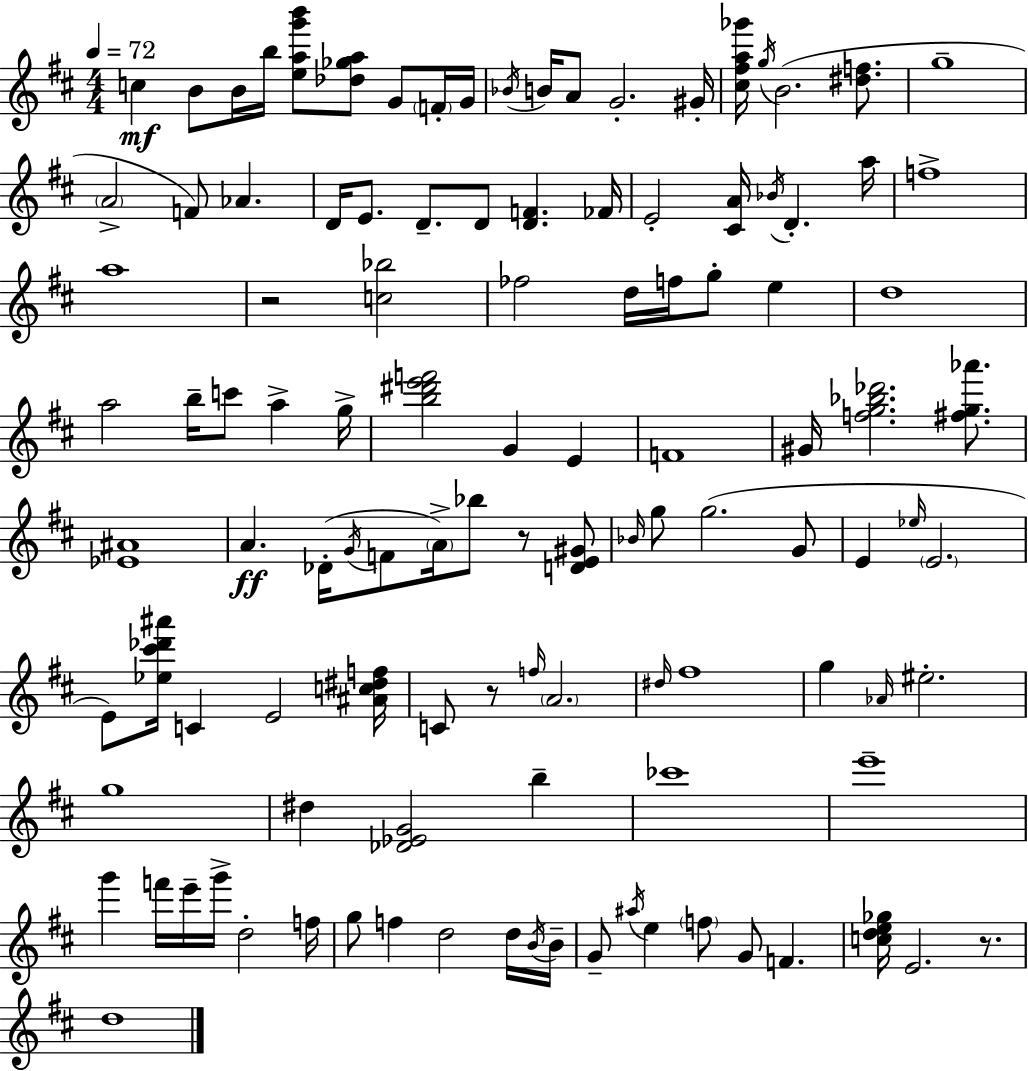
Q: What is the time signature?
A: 4/4